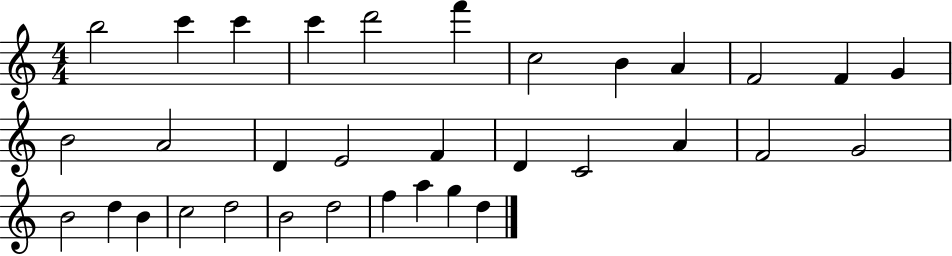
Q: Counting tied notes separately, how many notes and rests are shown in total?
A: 33